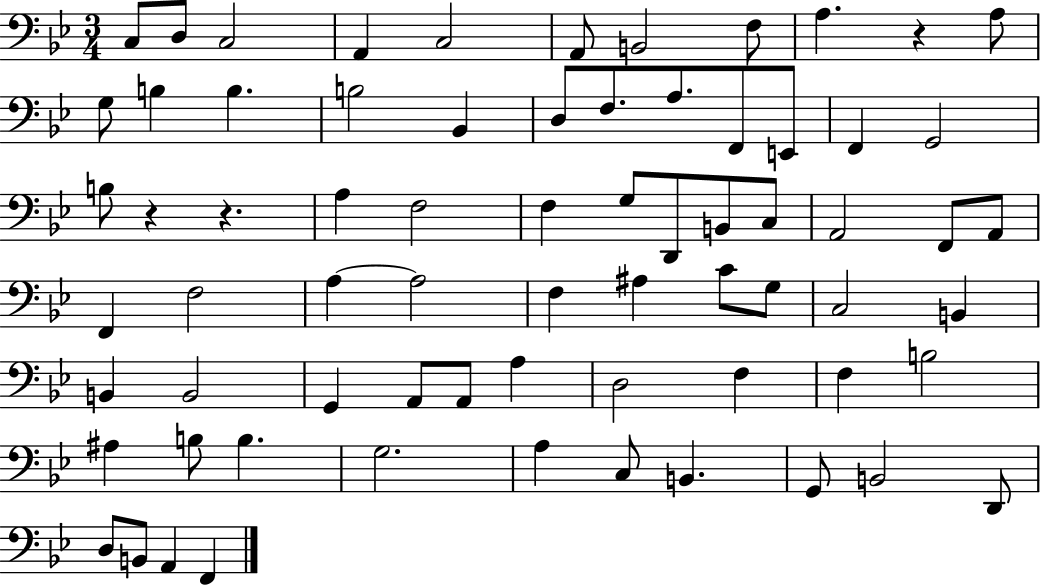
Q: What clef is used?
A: bass